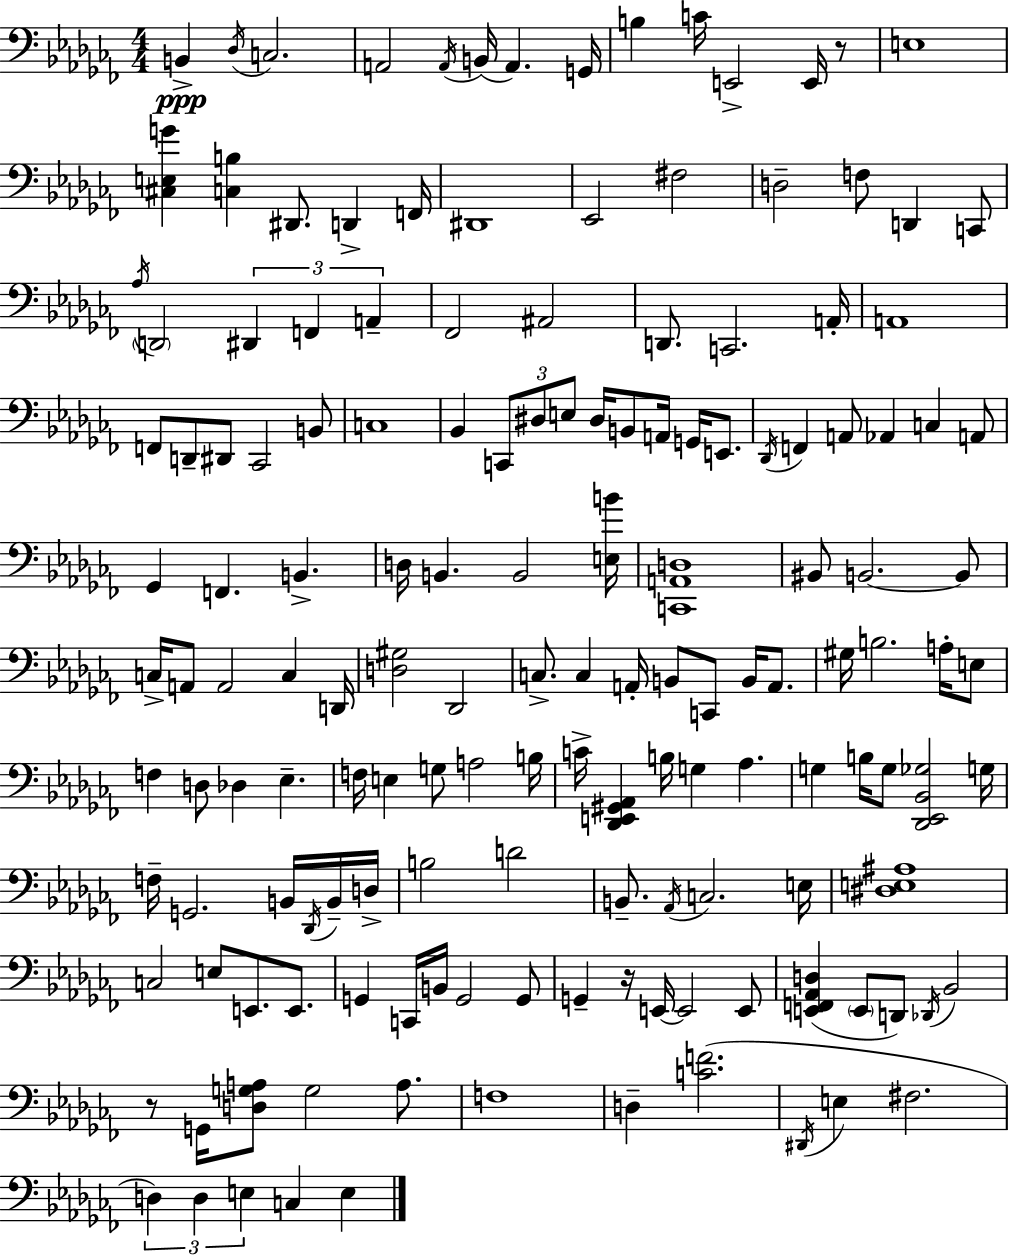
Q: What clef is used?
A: bass